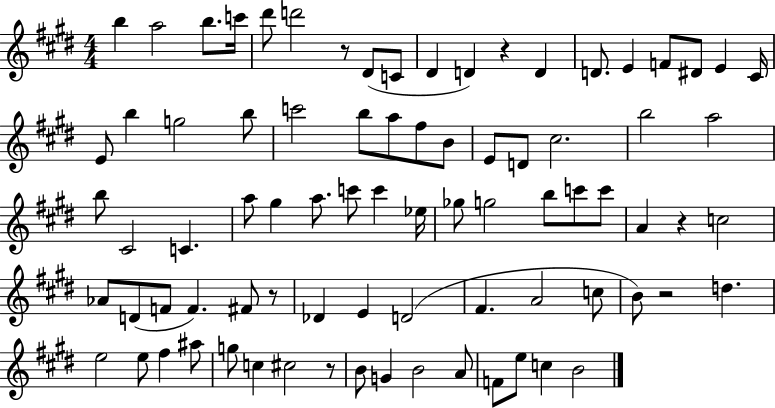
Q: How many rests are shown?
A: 6